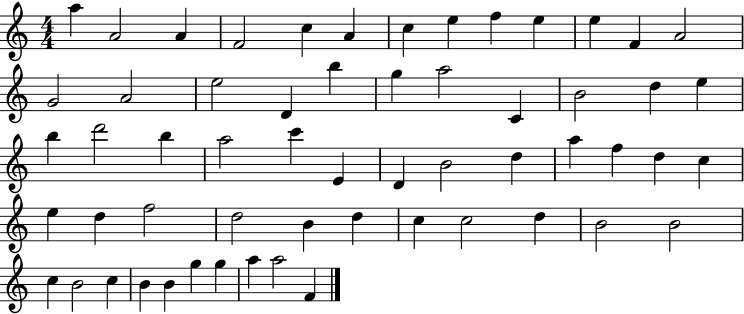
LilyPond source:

{
  \clef treble
  \numericTimeSignature
  \time 4/4
  \key c \major
  a''4 a'2 a'4 | f'2 c''4 a'4 | c''4 e''4 f''4 e''4 | e''4 f'4 a'2 | \break g'2 a'2 | e''2 d'4 b''4 | g''4 a''2 c'4 | b'2 d''4 e''4 | \break b''4 d'''2 b''4 | a''2 c'''4 e'4 | d'4 b'2 d''4 | a''4 f''4 d''4 c''4 | \break e''4 d''4 f''2 | d''2 b'4 d''4 | c''4 c''2 d''4 | b'2 b'2 | \break c''4 b'2 c''4 | b'4 b'4 g''4 g''4 | a''4 a''2 f'4 | \bar "|."
}